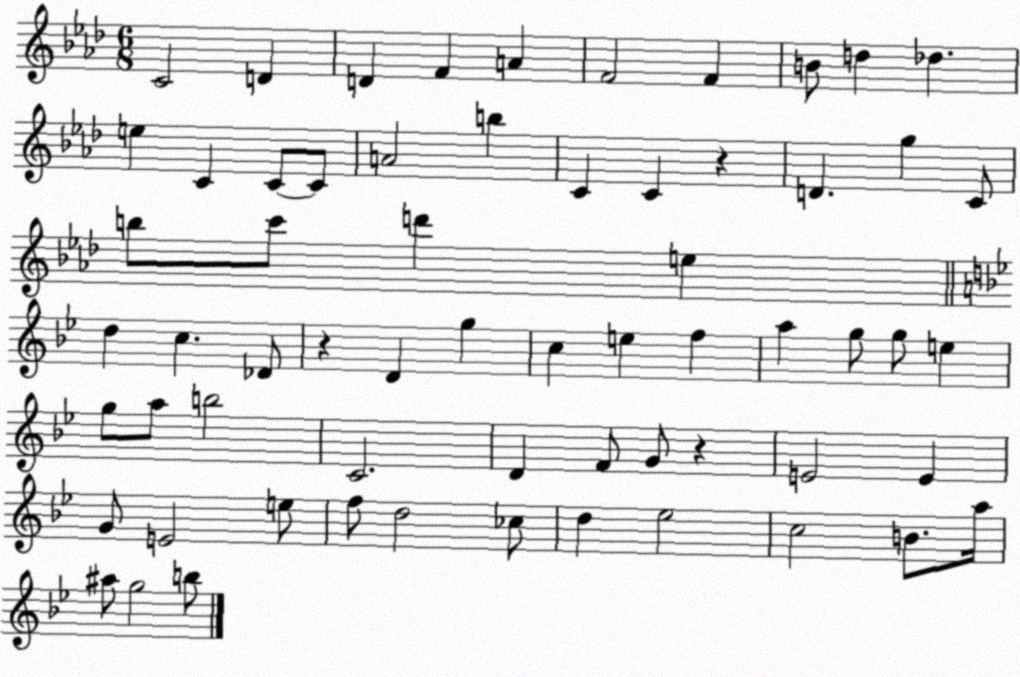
X:1
T:
M:6/8
L:1/8
K:Ab
C4 =D2 | =D2 F2 =A2 | F4 F2 | =B =d2 _d3 |
=e2 C2 C- C | =A4 =b2 | C2 C2 z2 | =D3 g2 C |
=b c' =d'2 =e2 ||
K:Bb
d2 c3 _D | z2 D2 g2 | c2 =e2 f2 | a2 g g =e2 |
g a =b4 | C6 | D2 F G z2 | =E4 =E2 |
G =E4 =e | f d4 _c | d2 e4 | c4 =B3/2 a/2 |
^a g4 =b |]